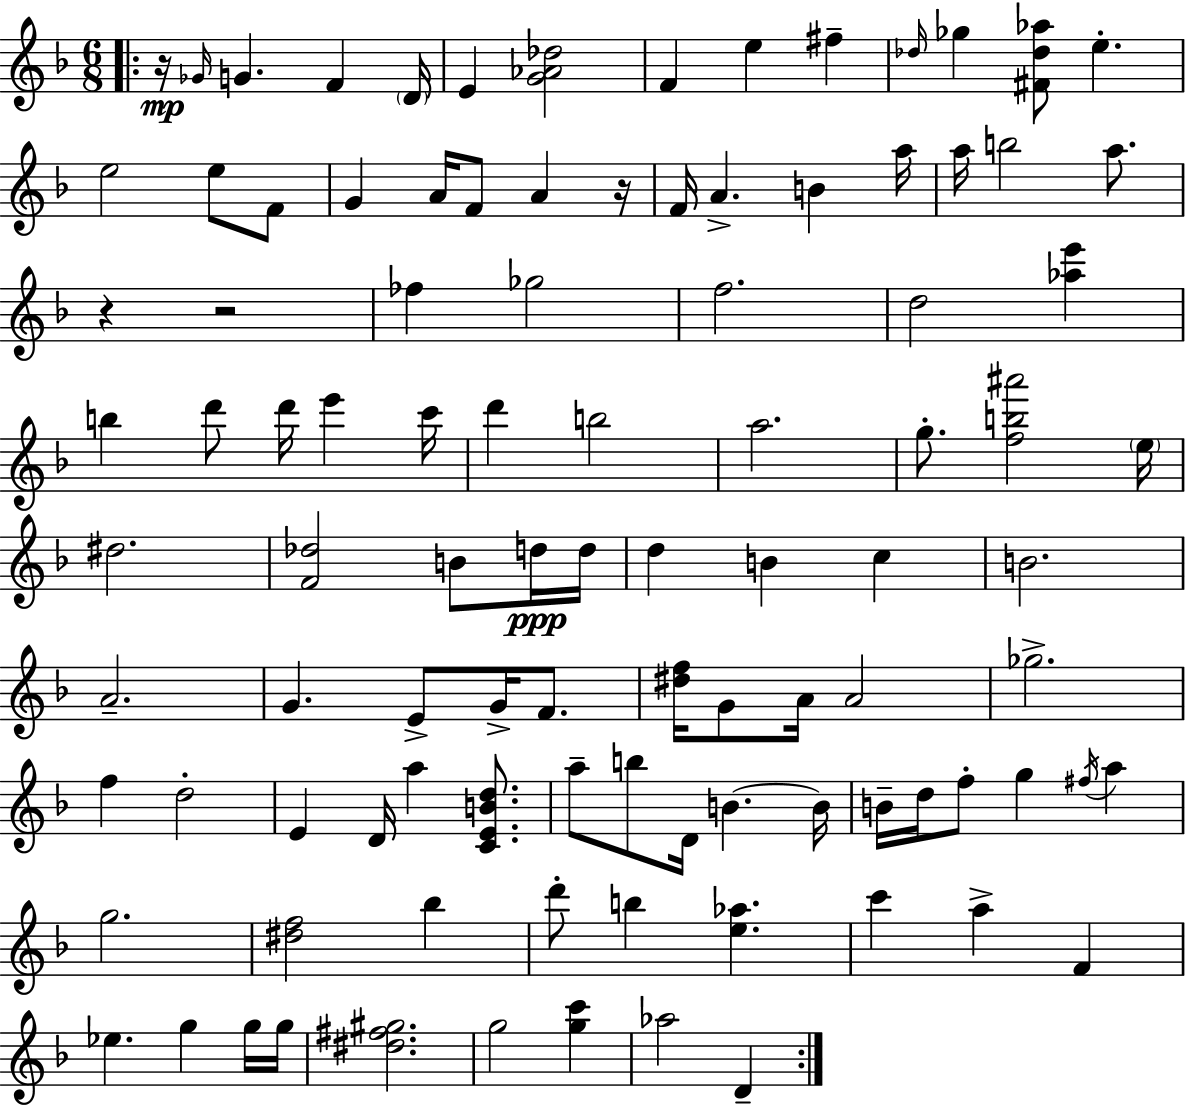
R/s {Gb4/s} G4/q. F4/q D4/s E4/q [G4,Ab4,Db5]/h F4/q E5/q F#5/q {Db5/s} Gb5/q [F#4,Db5,Ab5]/e E5/q. E5/h E5/e F4/e G4/q A4/s F4/e A4/q R/s F4/s A4/q. B4/q A5/s A5/s B5/h A5/e. R/q R/h Fb5/q Gb5/h F5/h. D5/h [Ab5,E6]/q B5/q D6/e D6/s E6/q C6/s D6/q B5/h A5/h. G5/e. [F5,B5,A#6]/h E5/s D#5/h. [F4,Db5]/h B4/e D5/s D5/s D5/q B4/q C5/q B4/h. A4/h. G4/q. E4/e G4/s F4/e. [D#5,F5]/s G4/e A4/s A4/h Gb5/h. F5/q D5/h E4/q D4/s A5/q [C4,E4,B4,D5]/e. A5/e B5/e D4/s B4/q. B4/s B4/s D5/s F5/e G5/q {F#5/s} A5/q G5/h. [D#5,F5]/h Bb5/q D6/e B5/q [E5,Ab5]/q. C6/q A5/q F4/q Eb5/q. G5/q G5/s G5/s [D#5,F#5,G#5]/h. G5/h [G5,C6]/q Ab5/h D4/q